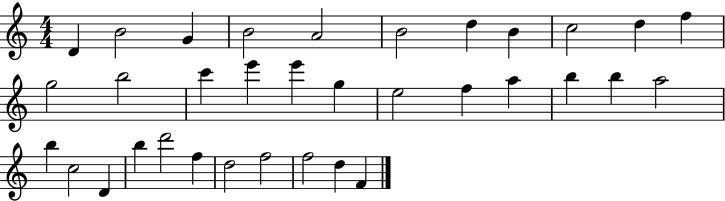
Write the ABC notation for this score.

X:1
T:
M:4/4
L:1/8
K:C
D2 B4 G2 | B4 A4 | B4 d2 B2 | c4 d2 f2 |
g4 b4 | c'2 e'2 e'2 g2 | e4 f2 a2 | b2 b2 a4 |
b2 c4 D2 | b2 d'4 f2 | d4 f4 | f4 d2 F2 |]